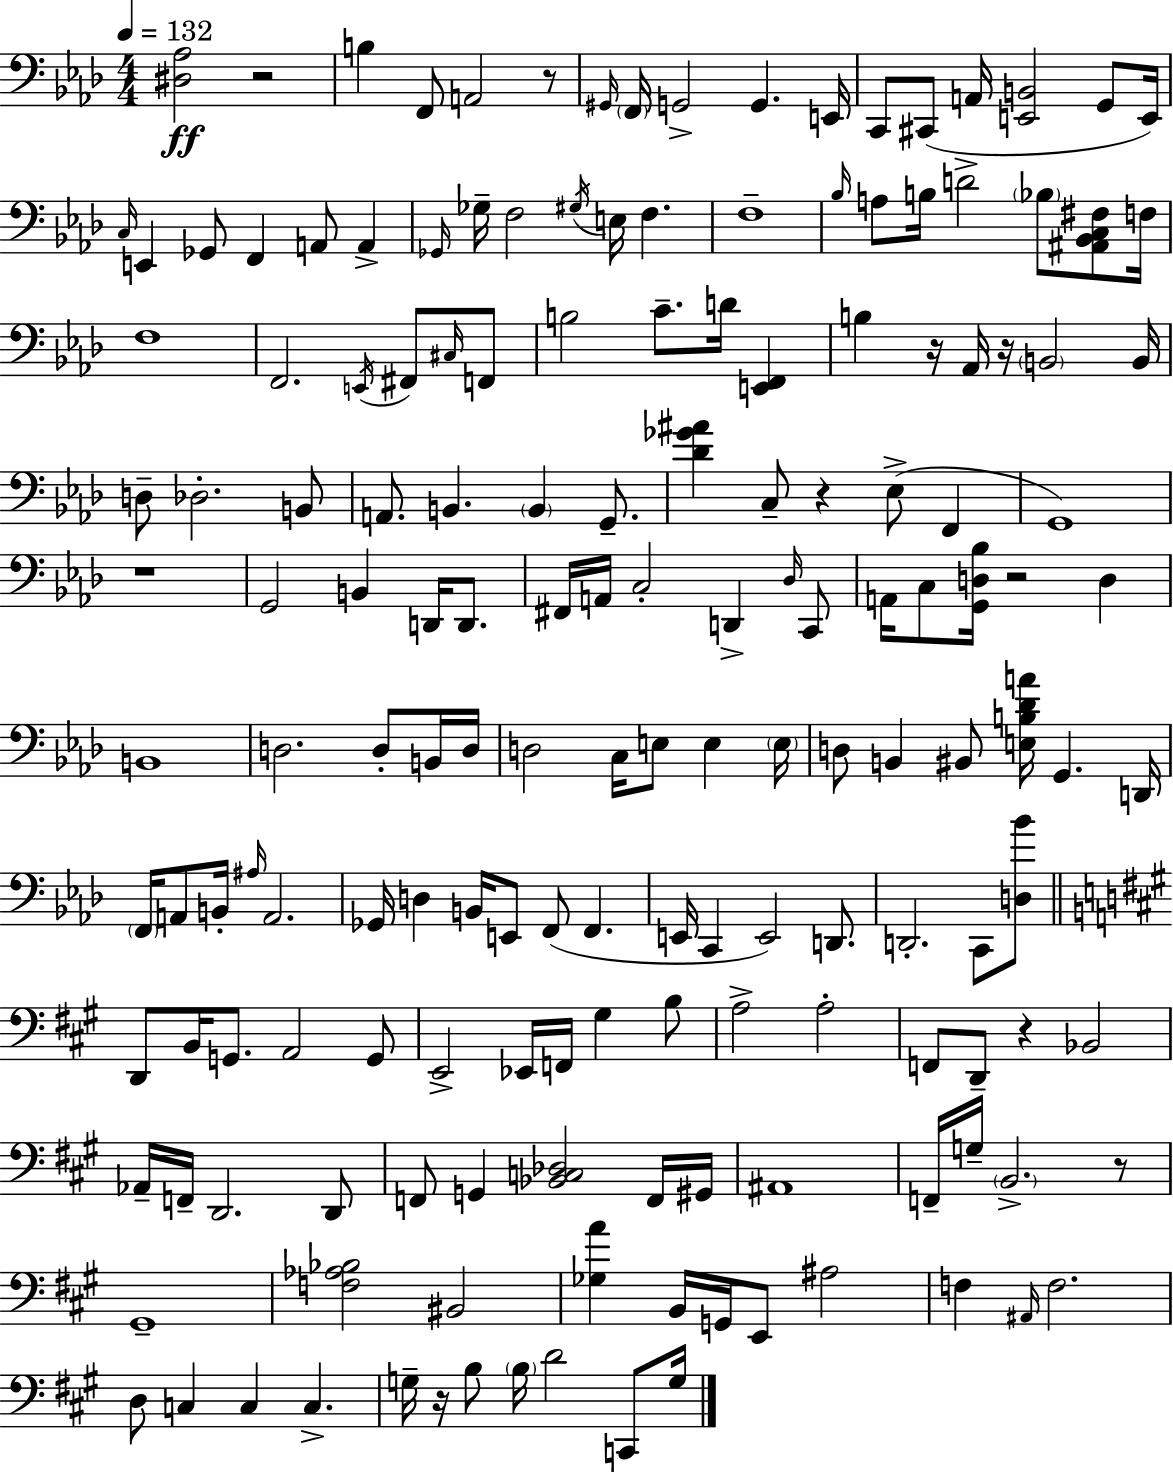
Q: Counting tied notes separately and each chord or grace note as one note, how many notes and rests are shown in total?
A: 168